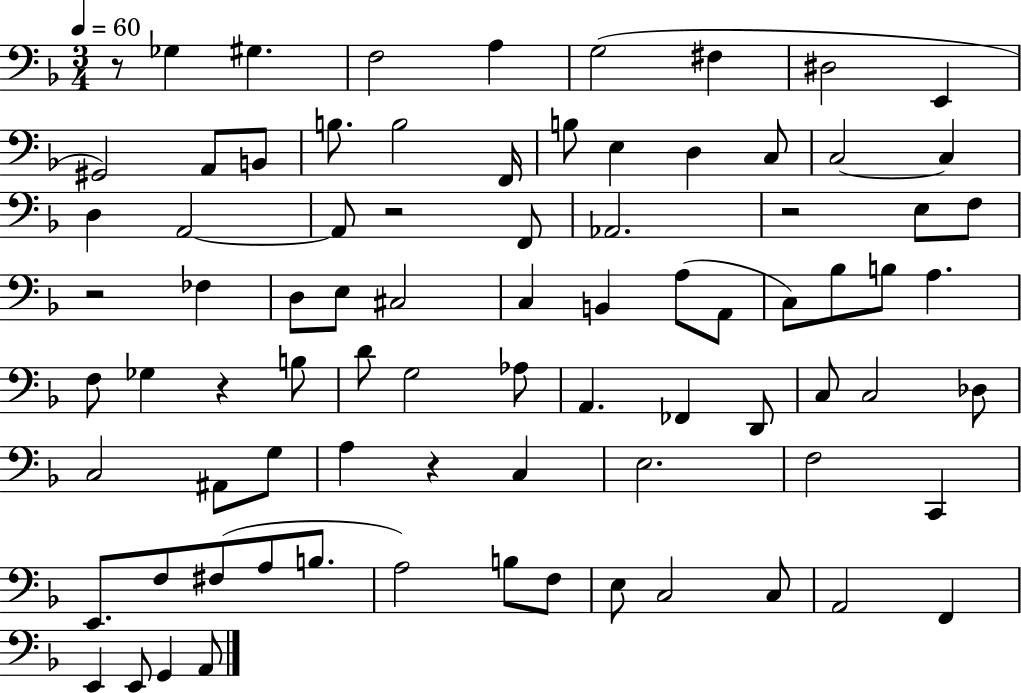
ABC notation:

X:1
T:
M:3/4
L:1/8
Q:1/4=60
K:F clef=bass
z _G,2 ^G,3 | F,4 A,2 | (G,4 ^F,2 | ^D,4 E,,2 |
^G,,4) A,, =B,, | =B,3/2 =B,4 F,,/2 | =B, E,2 D,2 C, | C,4- C,2 |
D,2 A,,4- | A,, z4 F,, | _A,,6 | z4 E, F, |
z4 _F,2 | D, E, ^C,4 | C,2 =B,,2 (A, A,, | C,) B, =B, A,3 |
F, _G,2 z2 =B, | D G,4 _A, | A,,3 _F,,2 D,, | C, C,4 _D, |
C,4 ^A,, G, | A,2 z2 C,2 | E,6 | F,4 C,,2 |
E,,3/2 F, (^F, A, =B,3/2 | A,4) =B, F, | E, C,4 C, | A,,4 F,,2 |
E,,2 E,, G,,2 A,, |]